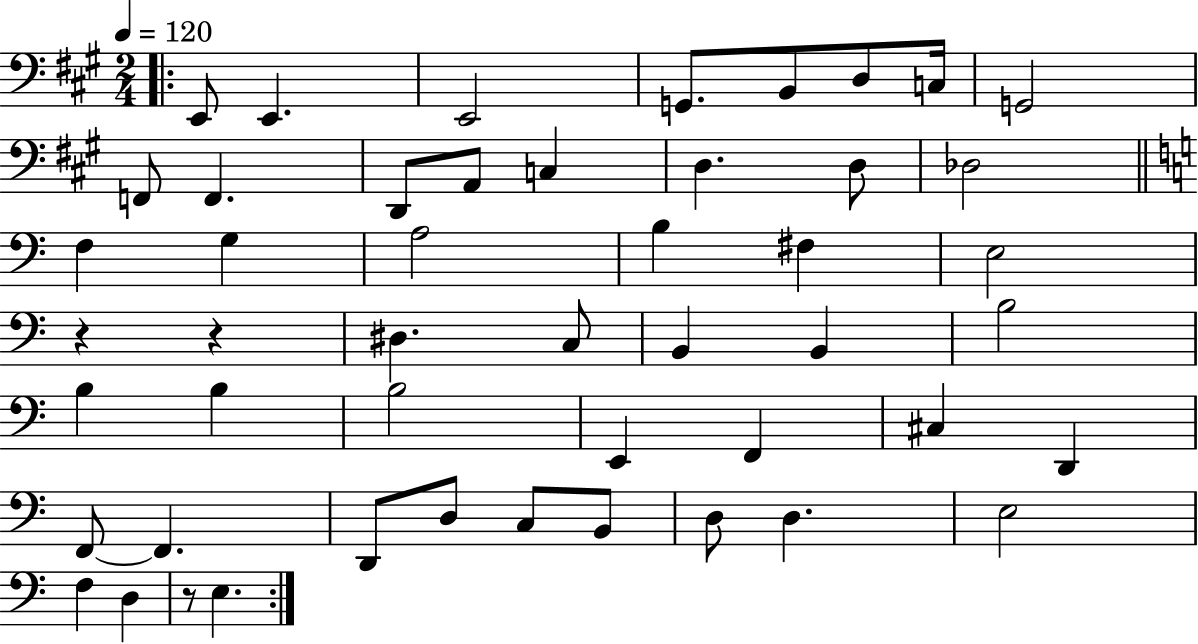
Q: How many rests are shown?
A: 3